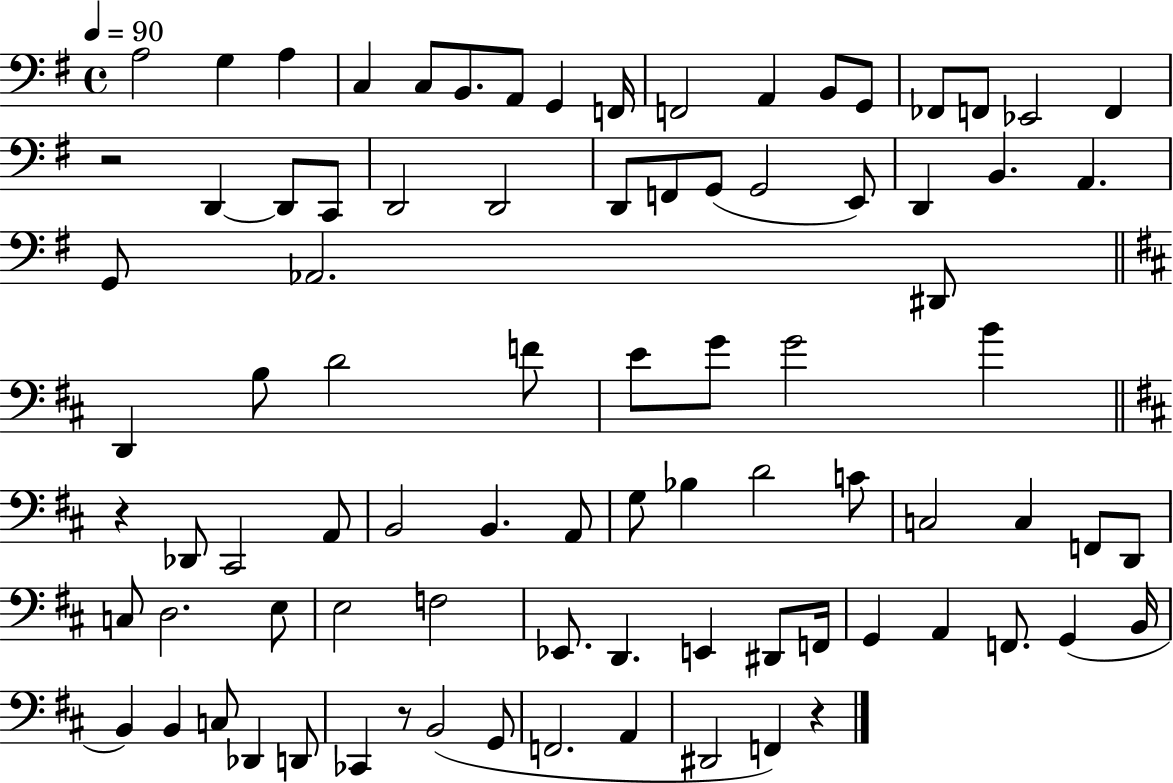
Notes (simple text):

A3/h G3/q A3/q C3/q C3/e B2/e. A2/e G2/q F2/s F2/h A2/q B2/e G2/e Fb2/e F2/e Eb2/h F2/q R/h D2/q D2/e C2/e D2/h D2/h D2/e F2/e G2/e G2/h E2/e D2/q B2/q. A2/q. G2/e Ab2/h. D#2/e D2/q B3/e D4/h F4/e E4/e G4/e G4/h B4/q R/q Db2/e C#2/h A2/e B2/h B2/q. A2/e G3/e Bb3/q D4/h C4/e C3/h C3/q F2/e D2/e C3/e D3/h. E3/e E3/h F3/h Eb2/e. D2/q. E2/q D#2/e F2/s G2/q A2/q F2/e. G2/q B2/s B2/q B2/q C3/e Db2/q D2/e Cb2/q R/e B2/h G2/e F2/h. A2/q D#2/h F2/q R/q